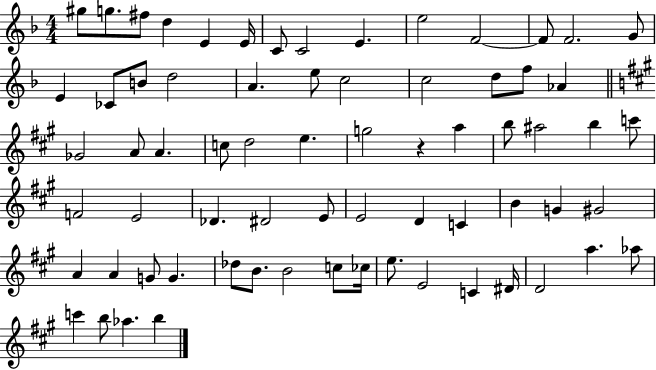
{
  \clef treble
  \numericTimeSignature
  \time 4/4
  \key f \major
  gis''8 g''8. fis''8 d''4 e'4 e'16 | c'8 c'2 e'4. | e''2 f'2~ | f'8 f'2. g'8 | \break e'4 ces'8 b'8 d''2 | a'4. e''8 c''2 | c''2 d''8 f''8 aes'4 | \bar "||" \break \key a \major ges'2 a'8 a'4. | c''8 d''2 e''4. | g''2 r4 a''4 | b''8 ais''2 b''4 c'''8 | \break f'2 e'2 | des'4. dis'2 e'8 | e'2 d'4 c'4 | b'4 g'4 gis'2 | \break a'4 a'4 g'8 g'4. | des''8 b'8. b'2 c''8 ces''16 | e''8. e'2 c'4 dis'16 | d'2 a''4. aes''8 | \break c'''4 b''8 aes''4. b''4 | \bar "|."
}